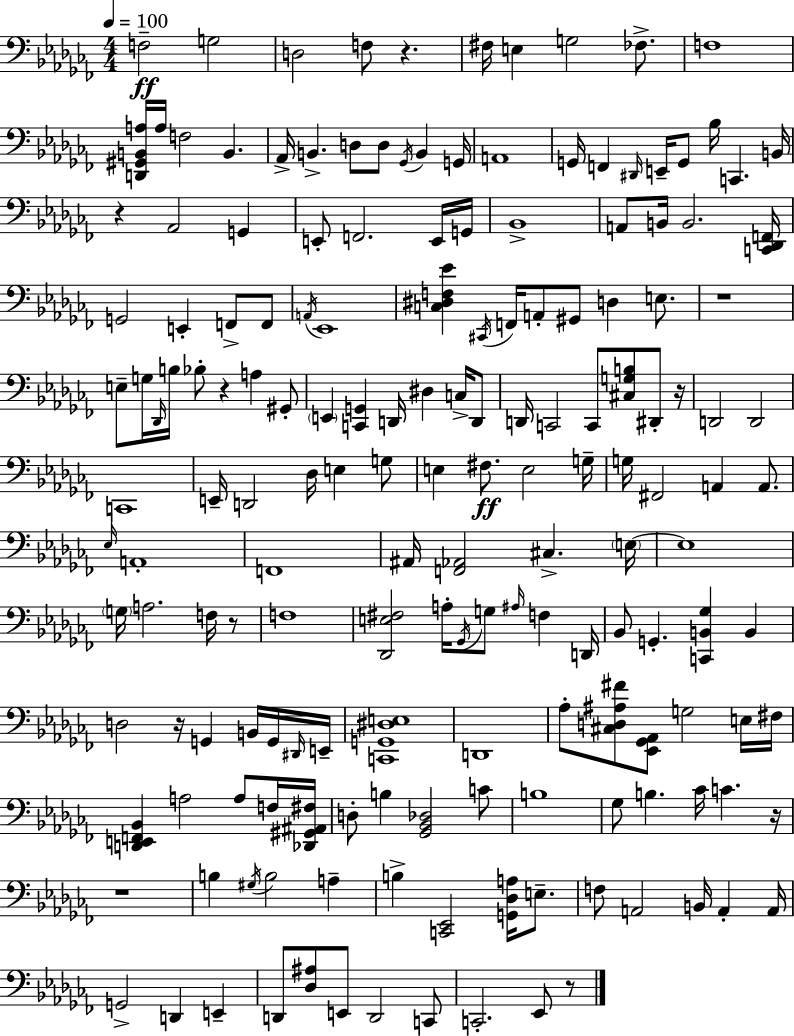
F3/h G3/h D3/h F3/e R/q. F#3/s E3/q G3/h Fb3/e. F3/w [D2,G#2,B2,A3]/s A3/s F3/h B2/q. Ab2/s B2/q. D3/e D3/e {Gb2/s} B2/q G2/s A2/w G2/s F2/q {D#2/s} E2/s G2/e Bb3/s C2/q. B2/s R/q Ab2/h G2/q E2/e F2/h. E2/s G2/s Bb2/w A2/e B2/s B2/h. [C2,Db2,F2]/s G2/h E2/q F2/e F2/e {A2/s} Eb2/w [C3,D#3,F3,Eb4]/q {C#2/s} F2/s A2/e G#2/e D3/q E3/e. R/w E3/e G3/s {Db2/s} B3/s Bb3/e R/q A3/q G#2/e E2/q [C2,G2]/q D2/s D#3/q C3/s D2/e D2/s C2/h C2/e [C#3,G3,B3]/e D#2/e R/s D2/h D2/h C2/w E2/s D2/h Db3/s E3/q G3/e E3/q F#3/e. E3/h G3/s G3/s F#2/h A2/q A2/e. {Eb3/s} A2/w F2/w A#2/s [F2,Ab2]/h C#3/q. E3/s E3/w G3/s A3/h. F3/s R/e F3/w [Db2,E3,F#3]/h A3/s {Gb2/s} G3/e {A#3/s} F3/q D2/s Bb2/e G2/q. [C2,B2,Gb3]/q B2/q D3/h R/s G2/q B2/s G2/s {D#2/s} E2/s [C2,G2,D#3,E3]/w D2/w Ab3/e [C#3,D3,A#3,F#4]/e [Eb2,Gb2,Ab2]/e G3/h E3/s F#3/s [D2,E2,F2,Bb2]/q A3/h A3/e F3/s [Db2,G#2,A#2,F#3]/s D3/e B3/q [Gb2,Bb2,Db3]/h C4/e B3/w Gb3/e B3/q. Cb4/s C4/q. R/s R/w B3/q {G#3/s} B3/h A3/q B3/q [C2,Eb2]/h [G2,Db3,A3]/s E3/e. F3/e A2/h B2/s A2/q A2/s G2/h D2/q E2/q D2/e [Db3,A#3]/e E2/e D2/h C2/e C2/h. Eb2/e R/e